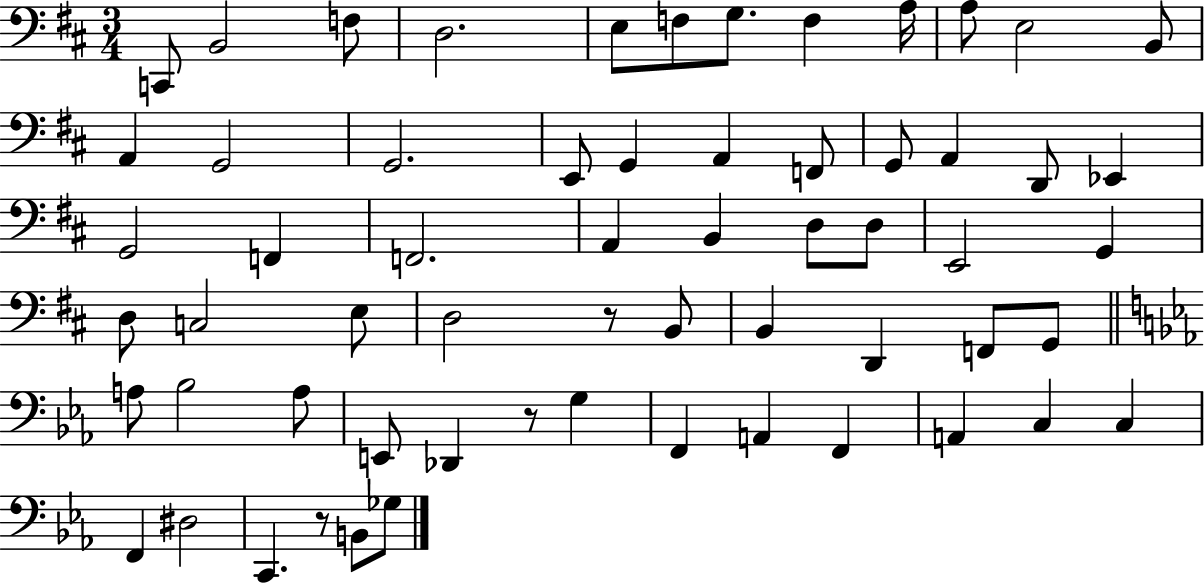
C2/e B2/h F3/e D3/h. E3/e F3/e G3/e. F3/q A3/s A3/e E3/h B2/e A2/q G2/h G2/h. E2/e G2/q A2/q F2/e G2/e A2/q D2/e Eb2/q G2/h F2/q F2/h. A2/q B2/q D3/e D3/e E2/h G2/q D3/e C3/h E3/e D3/h R/e B2/e B2/q D2/q F2/e G2/e A3/e Bb3/h A3/e E2/e Db2/q R/e G3/q F2/q A2/q F2/q A2/q C3/q C3/q F2/q D#3/h C2/q. R/e B2/e Gb3/e